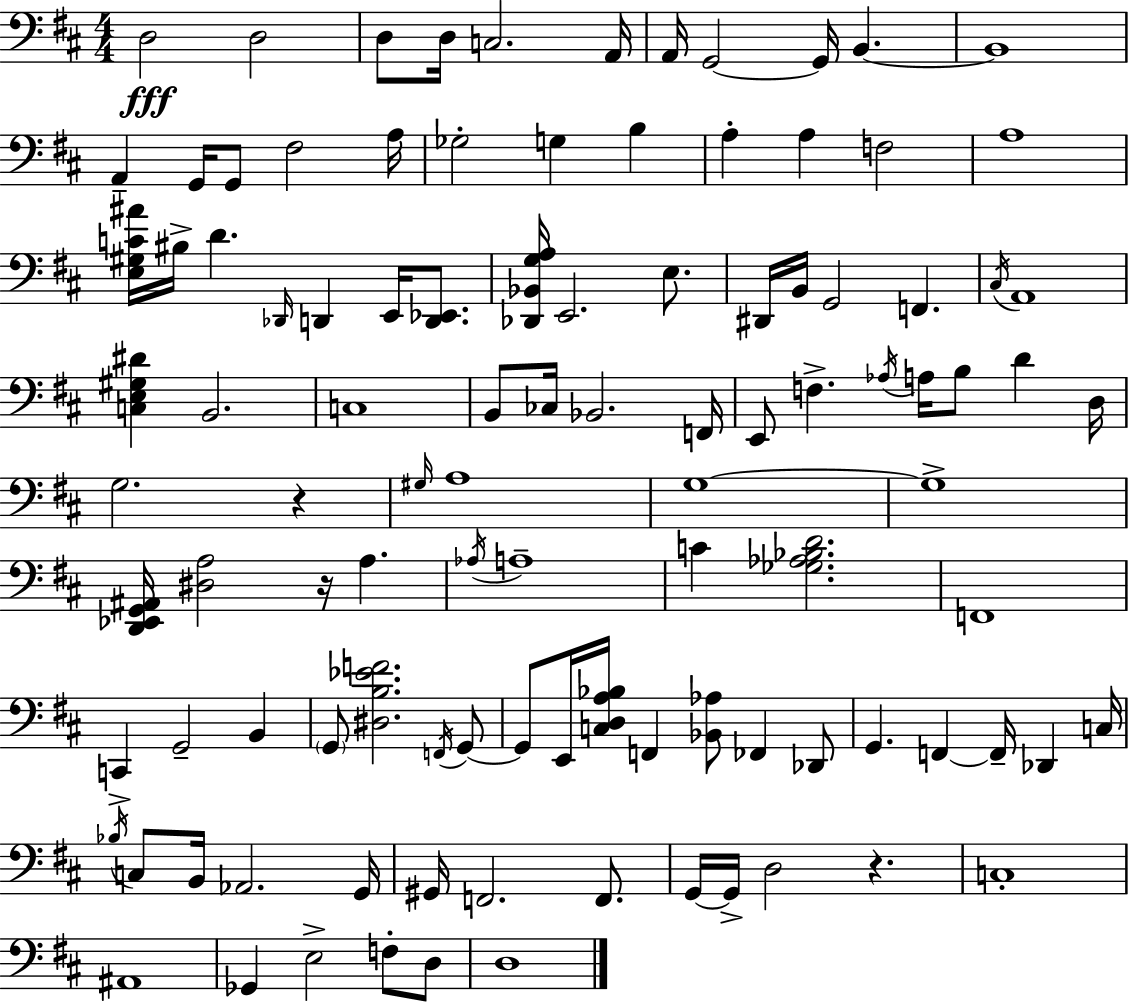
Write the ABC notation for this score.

X:1
T:
M:4/4
L:1/8
K:D clef=bass
!fff!D,4 D,4 | D, D,/2 =C,6 A,,/2 | A,,/2 G,,4- G,,/2 B,,3- | B,,8 |
!tenuto!A,,2 G,,/2 G,, F,4 A,/2 | ._G,4 =G,2 B,2 | .A,2 A,2 =F,4 | A,8 |
[E,^G,=C^A]/2 !accent!^B,/2 D3 {_D,,/2} =D,,2 E,,/2 [=D,,_E,,]3/2 | [_D,,_B,,G,A,]/2 E,,6 E,3/2 | ^D,,/2 B,,/2 G,,4 =F,,3 | {/C,/2} A,,8 |
[=C,E,^G,^D]2 B,,6 | =C,8 | B,, _C,/2 _B,,6 =F,,/2 | E,, !accent!=F,3 {/_A,/2} =A,/2 B, D2 D,/2 |
G,6 z2 | {^G,/2} A,8 | G,8- | !accent!G,8 |
[D,,_E,,G,,^A,,]/2 [^D,=A,]4 z/2 =A,3 | {/_A,/2} !tenuto!=A,8 | =C2 [_G,_A,_B,D]6 | =F,,8 |
!accent!=C,,2 !tenuto!G,,4 B,,2 | G,, [^D,B,_E=F]6 {/=F,,/2} G,,- | G,, E,,/2 [=C,D,A,_B,]/2 =F,,2 [_B,,_A,] _F,,2 _D,, | G,,3 =F,,2- !tenuto!=F,,/2 _D,,2 =C,/2 |
{/_B,/2} =C, =B,,/2 _A,,6 G,,/2 | ^G,,/2 =F,,6 =F,,3/2 | G,,/2- !accent!G,,/2 D,4 z3 | .=C,8 |
^A,,8 | _G,,2 !accent!E,4 .=F, D, | D,8 |]